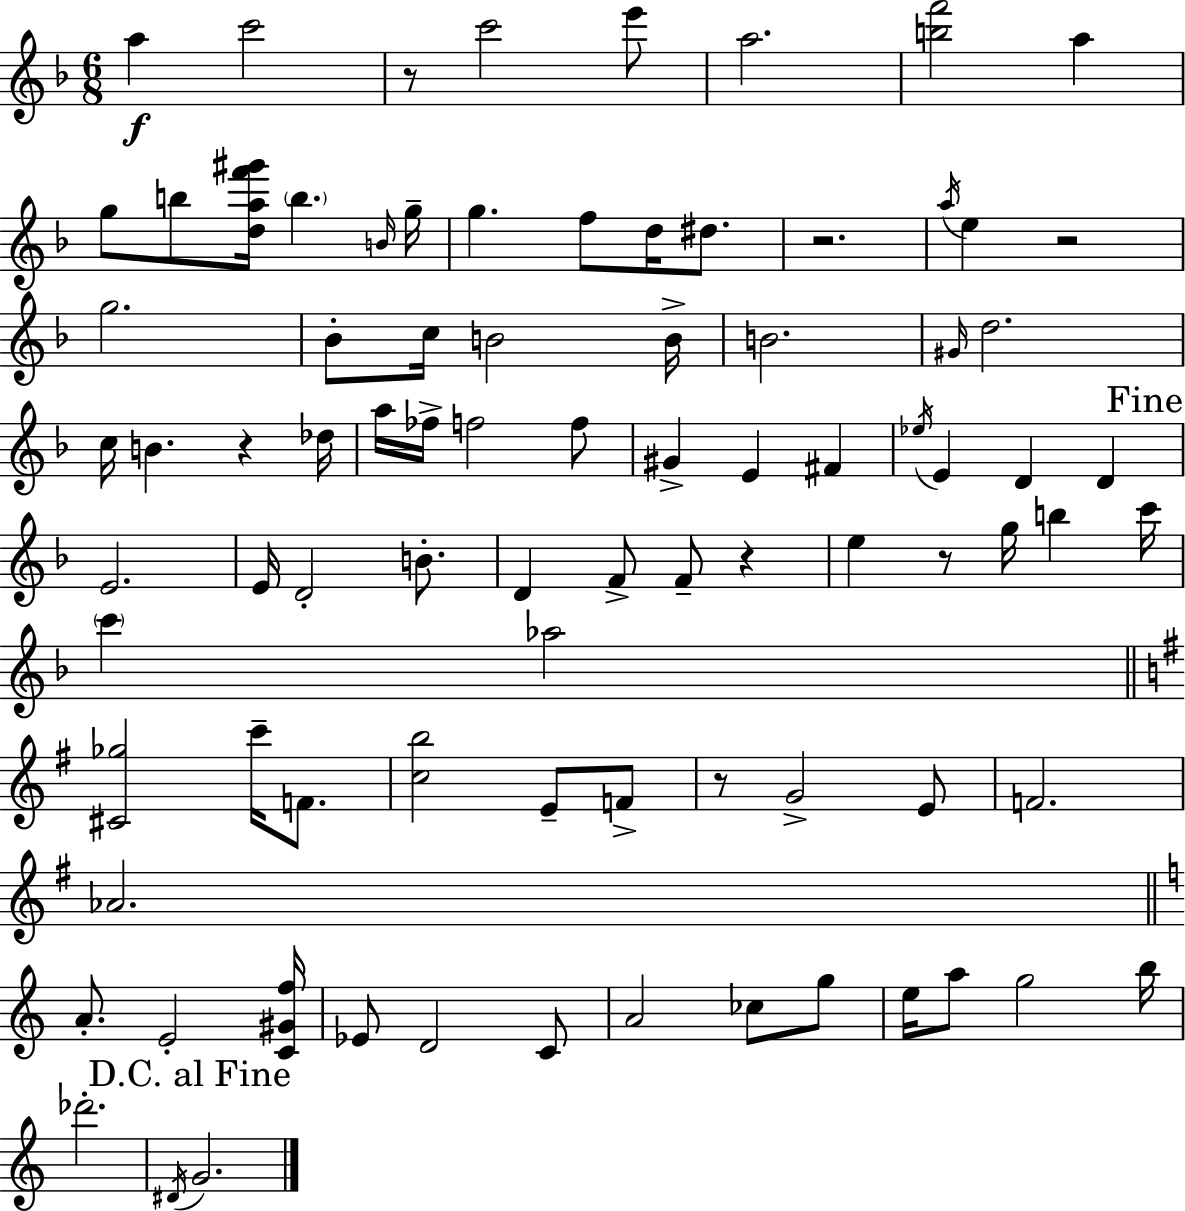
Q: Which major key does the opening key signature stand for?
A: F major